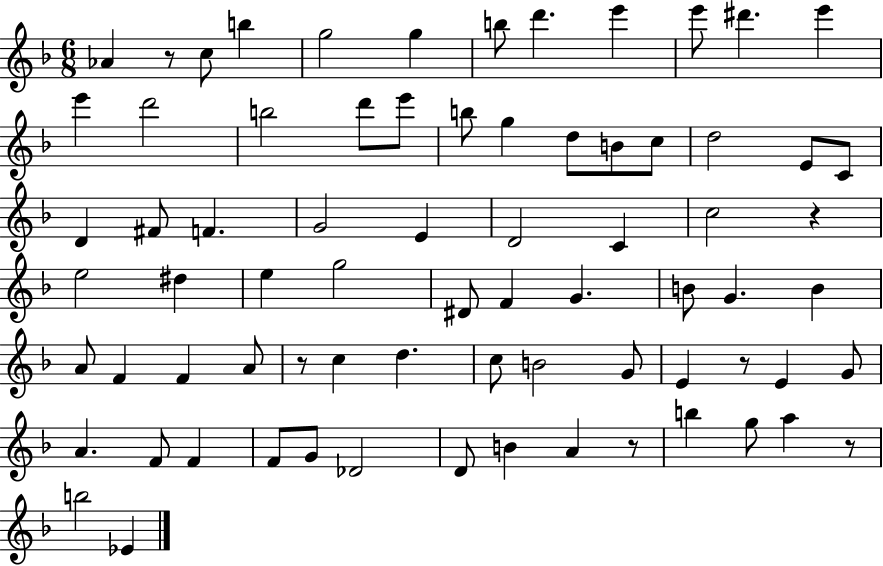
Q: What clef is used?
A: treble